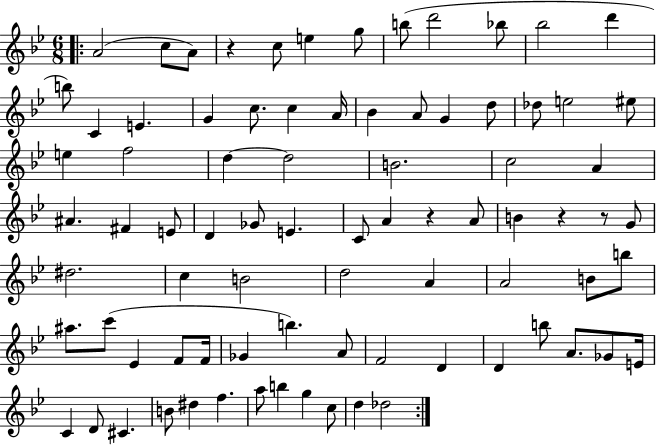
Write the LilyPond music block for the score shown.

{
  \clef treble
  \numericTimeSignature
  \time 6/8
  \key bes \major
  \repeat volta 2 { \bar ".|:" a'2( c''8 a'8) | r4 c''8 e''4 g''8 | b''8( d'''2 bes''8 | bes''2 d'''4 | \break b''8) c'4 e'4. | g'4 c''8. c''4 a'16 | bes'4 a'8 g'4 d''8 | des''8 e''2 eis''8 | \break e''4 f''2 | d''4~ d''2 | b'2. | c''2 a'4 | \break ais'4. fis'4 e'8 | d'4 ges'8 e'4. | c'8 a'4 r4 a'8 | b'4 r4 r8 g'8 | \break dis''2. | c''4 b'2 | d''2 a'4 | a'2 b'8 b''8 | \break ais''8. c'''8( ees'4 f'8 f'16 | ges'4 b''4.) a'8 | f'2 d'4 | d'4 b''8 a'8. ges'8 e'16 | \break c'4 d'8 cis'4. | b'8 dis''4 f''4. | a''8 b''4 g''4 c''8 | d''4 des''2 | \break }
}